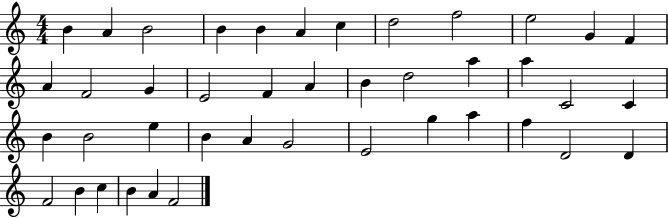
X:1
T:
M:4/4
L:1/8
K:C
B2 A2 B4 | B2 B2 A2 c2 | d4 f4 | e4 G2 F2 |
A2 F4 G2 | E4 F2 A2 | B2 d4 a2 | a2 C4 C2 |
B2 B4 e2 | B2 A2 G4 | E4 g2 a2 | f2 D4 D2 |
F4 B2 c2 | B2 A2 F4 |]